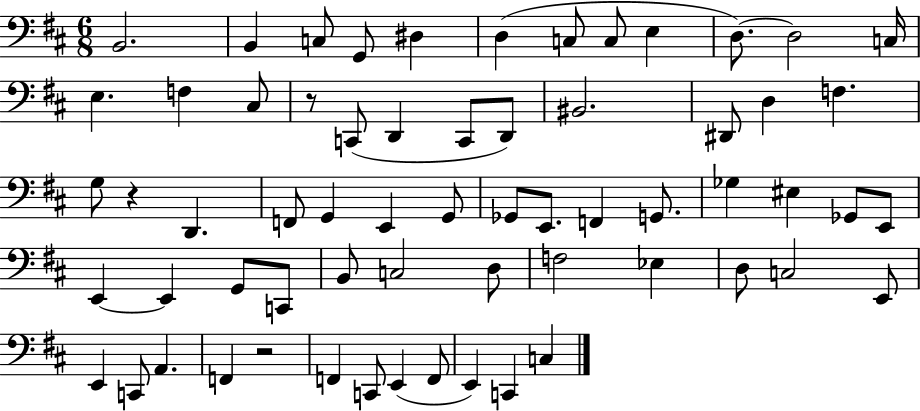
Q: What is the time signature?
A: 6/8